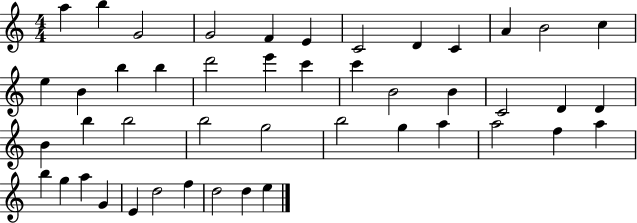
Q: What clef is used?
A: treble